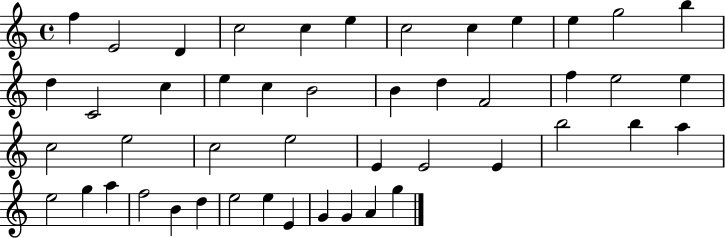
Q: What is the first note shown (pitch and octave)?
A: F5